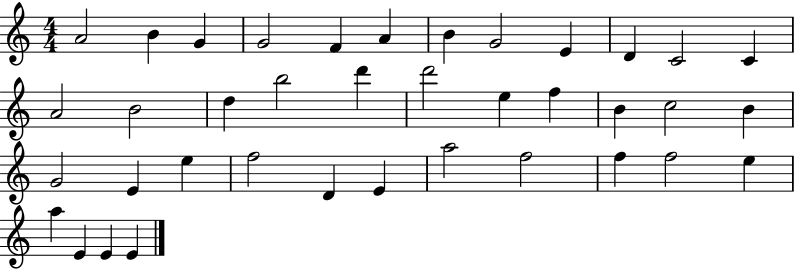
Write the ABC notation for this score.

X:1
T:
M:4/4
L:1/8
K:C
A4 B2 G2 | G4 F2 A2 | B2 G4 E2 | D2 C4 C2 |
A4 B4 | d2 b4 d'2 | d'4 e2 f2 | B2 c4 B2 |
G4 E2 e2 | f4 D2 E2 | a4 f4 | f2 f4 e2 |
a2 E2 E2 E2 |]